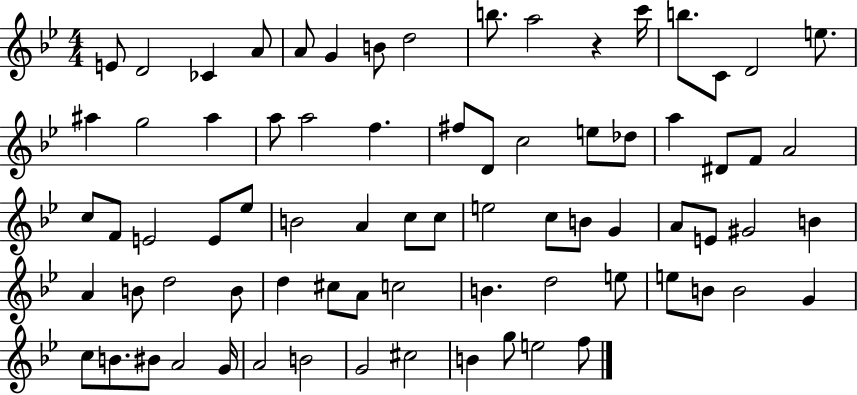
{
  \clef treble
  \numericTimeSignature
  \time 4/4
  \key bes \major
  e'8 d'2 ces'4 a'8 | a'8 g'4 b'8 d''2 | b''8. a''2 r4 c'''16 | b''8. c'8 d'2 e''8. | \break ais''4 g''2 ais''4 | a''8 a''2 f''4. | fis''8 d'8 c''2 e''8 des''8 | a''4 dis'8 f'8 a'2 | \break c''8 f'8 e'2 e'8 ees''8 | b'2 a'4 c''8 c''8 | e''2 c''8 b'8 g'4 | a'8 e'8 gis'2 b'4 | \break a'4 b'8 d''2 b'8 | d''4 cis''8 a'8 c''2 | b'4. d''2 e''8 | e''8 b'8 b'2 g'4 | \break c''8 b'8. bis'8 a'2 g'16 | a'2 b'2 | g'2 cis''2 | b'4 g''8 e''2 f''8 | \break \bar "|."
}